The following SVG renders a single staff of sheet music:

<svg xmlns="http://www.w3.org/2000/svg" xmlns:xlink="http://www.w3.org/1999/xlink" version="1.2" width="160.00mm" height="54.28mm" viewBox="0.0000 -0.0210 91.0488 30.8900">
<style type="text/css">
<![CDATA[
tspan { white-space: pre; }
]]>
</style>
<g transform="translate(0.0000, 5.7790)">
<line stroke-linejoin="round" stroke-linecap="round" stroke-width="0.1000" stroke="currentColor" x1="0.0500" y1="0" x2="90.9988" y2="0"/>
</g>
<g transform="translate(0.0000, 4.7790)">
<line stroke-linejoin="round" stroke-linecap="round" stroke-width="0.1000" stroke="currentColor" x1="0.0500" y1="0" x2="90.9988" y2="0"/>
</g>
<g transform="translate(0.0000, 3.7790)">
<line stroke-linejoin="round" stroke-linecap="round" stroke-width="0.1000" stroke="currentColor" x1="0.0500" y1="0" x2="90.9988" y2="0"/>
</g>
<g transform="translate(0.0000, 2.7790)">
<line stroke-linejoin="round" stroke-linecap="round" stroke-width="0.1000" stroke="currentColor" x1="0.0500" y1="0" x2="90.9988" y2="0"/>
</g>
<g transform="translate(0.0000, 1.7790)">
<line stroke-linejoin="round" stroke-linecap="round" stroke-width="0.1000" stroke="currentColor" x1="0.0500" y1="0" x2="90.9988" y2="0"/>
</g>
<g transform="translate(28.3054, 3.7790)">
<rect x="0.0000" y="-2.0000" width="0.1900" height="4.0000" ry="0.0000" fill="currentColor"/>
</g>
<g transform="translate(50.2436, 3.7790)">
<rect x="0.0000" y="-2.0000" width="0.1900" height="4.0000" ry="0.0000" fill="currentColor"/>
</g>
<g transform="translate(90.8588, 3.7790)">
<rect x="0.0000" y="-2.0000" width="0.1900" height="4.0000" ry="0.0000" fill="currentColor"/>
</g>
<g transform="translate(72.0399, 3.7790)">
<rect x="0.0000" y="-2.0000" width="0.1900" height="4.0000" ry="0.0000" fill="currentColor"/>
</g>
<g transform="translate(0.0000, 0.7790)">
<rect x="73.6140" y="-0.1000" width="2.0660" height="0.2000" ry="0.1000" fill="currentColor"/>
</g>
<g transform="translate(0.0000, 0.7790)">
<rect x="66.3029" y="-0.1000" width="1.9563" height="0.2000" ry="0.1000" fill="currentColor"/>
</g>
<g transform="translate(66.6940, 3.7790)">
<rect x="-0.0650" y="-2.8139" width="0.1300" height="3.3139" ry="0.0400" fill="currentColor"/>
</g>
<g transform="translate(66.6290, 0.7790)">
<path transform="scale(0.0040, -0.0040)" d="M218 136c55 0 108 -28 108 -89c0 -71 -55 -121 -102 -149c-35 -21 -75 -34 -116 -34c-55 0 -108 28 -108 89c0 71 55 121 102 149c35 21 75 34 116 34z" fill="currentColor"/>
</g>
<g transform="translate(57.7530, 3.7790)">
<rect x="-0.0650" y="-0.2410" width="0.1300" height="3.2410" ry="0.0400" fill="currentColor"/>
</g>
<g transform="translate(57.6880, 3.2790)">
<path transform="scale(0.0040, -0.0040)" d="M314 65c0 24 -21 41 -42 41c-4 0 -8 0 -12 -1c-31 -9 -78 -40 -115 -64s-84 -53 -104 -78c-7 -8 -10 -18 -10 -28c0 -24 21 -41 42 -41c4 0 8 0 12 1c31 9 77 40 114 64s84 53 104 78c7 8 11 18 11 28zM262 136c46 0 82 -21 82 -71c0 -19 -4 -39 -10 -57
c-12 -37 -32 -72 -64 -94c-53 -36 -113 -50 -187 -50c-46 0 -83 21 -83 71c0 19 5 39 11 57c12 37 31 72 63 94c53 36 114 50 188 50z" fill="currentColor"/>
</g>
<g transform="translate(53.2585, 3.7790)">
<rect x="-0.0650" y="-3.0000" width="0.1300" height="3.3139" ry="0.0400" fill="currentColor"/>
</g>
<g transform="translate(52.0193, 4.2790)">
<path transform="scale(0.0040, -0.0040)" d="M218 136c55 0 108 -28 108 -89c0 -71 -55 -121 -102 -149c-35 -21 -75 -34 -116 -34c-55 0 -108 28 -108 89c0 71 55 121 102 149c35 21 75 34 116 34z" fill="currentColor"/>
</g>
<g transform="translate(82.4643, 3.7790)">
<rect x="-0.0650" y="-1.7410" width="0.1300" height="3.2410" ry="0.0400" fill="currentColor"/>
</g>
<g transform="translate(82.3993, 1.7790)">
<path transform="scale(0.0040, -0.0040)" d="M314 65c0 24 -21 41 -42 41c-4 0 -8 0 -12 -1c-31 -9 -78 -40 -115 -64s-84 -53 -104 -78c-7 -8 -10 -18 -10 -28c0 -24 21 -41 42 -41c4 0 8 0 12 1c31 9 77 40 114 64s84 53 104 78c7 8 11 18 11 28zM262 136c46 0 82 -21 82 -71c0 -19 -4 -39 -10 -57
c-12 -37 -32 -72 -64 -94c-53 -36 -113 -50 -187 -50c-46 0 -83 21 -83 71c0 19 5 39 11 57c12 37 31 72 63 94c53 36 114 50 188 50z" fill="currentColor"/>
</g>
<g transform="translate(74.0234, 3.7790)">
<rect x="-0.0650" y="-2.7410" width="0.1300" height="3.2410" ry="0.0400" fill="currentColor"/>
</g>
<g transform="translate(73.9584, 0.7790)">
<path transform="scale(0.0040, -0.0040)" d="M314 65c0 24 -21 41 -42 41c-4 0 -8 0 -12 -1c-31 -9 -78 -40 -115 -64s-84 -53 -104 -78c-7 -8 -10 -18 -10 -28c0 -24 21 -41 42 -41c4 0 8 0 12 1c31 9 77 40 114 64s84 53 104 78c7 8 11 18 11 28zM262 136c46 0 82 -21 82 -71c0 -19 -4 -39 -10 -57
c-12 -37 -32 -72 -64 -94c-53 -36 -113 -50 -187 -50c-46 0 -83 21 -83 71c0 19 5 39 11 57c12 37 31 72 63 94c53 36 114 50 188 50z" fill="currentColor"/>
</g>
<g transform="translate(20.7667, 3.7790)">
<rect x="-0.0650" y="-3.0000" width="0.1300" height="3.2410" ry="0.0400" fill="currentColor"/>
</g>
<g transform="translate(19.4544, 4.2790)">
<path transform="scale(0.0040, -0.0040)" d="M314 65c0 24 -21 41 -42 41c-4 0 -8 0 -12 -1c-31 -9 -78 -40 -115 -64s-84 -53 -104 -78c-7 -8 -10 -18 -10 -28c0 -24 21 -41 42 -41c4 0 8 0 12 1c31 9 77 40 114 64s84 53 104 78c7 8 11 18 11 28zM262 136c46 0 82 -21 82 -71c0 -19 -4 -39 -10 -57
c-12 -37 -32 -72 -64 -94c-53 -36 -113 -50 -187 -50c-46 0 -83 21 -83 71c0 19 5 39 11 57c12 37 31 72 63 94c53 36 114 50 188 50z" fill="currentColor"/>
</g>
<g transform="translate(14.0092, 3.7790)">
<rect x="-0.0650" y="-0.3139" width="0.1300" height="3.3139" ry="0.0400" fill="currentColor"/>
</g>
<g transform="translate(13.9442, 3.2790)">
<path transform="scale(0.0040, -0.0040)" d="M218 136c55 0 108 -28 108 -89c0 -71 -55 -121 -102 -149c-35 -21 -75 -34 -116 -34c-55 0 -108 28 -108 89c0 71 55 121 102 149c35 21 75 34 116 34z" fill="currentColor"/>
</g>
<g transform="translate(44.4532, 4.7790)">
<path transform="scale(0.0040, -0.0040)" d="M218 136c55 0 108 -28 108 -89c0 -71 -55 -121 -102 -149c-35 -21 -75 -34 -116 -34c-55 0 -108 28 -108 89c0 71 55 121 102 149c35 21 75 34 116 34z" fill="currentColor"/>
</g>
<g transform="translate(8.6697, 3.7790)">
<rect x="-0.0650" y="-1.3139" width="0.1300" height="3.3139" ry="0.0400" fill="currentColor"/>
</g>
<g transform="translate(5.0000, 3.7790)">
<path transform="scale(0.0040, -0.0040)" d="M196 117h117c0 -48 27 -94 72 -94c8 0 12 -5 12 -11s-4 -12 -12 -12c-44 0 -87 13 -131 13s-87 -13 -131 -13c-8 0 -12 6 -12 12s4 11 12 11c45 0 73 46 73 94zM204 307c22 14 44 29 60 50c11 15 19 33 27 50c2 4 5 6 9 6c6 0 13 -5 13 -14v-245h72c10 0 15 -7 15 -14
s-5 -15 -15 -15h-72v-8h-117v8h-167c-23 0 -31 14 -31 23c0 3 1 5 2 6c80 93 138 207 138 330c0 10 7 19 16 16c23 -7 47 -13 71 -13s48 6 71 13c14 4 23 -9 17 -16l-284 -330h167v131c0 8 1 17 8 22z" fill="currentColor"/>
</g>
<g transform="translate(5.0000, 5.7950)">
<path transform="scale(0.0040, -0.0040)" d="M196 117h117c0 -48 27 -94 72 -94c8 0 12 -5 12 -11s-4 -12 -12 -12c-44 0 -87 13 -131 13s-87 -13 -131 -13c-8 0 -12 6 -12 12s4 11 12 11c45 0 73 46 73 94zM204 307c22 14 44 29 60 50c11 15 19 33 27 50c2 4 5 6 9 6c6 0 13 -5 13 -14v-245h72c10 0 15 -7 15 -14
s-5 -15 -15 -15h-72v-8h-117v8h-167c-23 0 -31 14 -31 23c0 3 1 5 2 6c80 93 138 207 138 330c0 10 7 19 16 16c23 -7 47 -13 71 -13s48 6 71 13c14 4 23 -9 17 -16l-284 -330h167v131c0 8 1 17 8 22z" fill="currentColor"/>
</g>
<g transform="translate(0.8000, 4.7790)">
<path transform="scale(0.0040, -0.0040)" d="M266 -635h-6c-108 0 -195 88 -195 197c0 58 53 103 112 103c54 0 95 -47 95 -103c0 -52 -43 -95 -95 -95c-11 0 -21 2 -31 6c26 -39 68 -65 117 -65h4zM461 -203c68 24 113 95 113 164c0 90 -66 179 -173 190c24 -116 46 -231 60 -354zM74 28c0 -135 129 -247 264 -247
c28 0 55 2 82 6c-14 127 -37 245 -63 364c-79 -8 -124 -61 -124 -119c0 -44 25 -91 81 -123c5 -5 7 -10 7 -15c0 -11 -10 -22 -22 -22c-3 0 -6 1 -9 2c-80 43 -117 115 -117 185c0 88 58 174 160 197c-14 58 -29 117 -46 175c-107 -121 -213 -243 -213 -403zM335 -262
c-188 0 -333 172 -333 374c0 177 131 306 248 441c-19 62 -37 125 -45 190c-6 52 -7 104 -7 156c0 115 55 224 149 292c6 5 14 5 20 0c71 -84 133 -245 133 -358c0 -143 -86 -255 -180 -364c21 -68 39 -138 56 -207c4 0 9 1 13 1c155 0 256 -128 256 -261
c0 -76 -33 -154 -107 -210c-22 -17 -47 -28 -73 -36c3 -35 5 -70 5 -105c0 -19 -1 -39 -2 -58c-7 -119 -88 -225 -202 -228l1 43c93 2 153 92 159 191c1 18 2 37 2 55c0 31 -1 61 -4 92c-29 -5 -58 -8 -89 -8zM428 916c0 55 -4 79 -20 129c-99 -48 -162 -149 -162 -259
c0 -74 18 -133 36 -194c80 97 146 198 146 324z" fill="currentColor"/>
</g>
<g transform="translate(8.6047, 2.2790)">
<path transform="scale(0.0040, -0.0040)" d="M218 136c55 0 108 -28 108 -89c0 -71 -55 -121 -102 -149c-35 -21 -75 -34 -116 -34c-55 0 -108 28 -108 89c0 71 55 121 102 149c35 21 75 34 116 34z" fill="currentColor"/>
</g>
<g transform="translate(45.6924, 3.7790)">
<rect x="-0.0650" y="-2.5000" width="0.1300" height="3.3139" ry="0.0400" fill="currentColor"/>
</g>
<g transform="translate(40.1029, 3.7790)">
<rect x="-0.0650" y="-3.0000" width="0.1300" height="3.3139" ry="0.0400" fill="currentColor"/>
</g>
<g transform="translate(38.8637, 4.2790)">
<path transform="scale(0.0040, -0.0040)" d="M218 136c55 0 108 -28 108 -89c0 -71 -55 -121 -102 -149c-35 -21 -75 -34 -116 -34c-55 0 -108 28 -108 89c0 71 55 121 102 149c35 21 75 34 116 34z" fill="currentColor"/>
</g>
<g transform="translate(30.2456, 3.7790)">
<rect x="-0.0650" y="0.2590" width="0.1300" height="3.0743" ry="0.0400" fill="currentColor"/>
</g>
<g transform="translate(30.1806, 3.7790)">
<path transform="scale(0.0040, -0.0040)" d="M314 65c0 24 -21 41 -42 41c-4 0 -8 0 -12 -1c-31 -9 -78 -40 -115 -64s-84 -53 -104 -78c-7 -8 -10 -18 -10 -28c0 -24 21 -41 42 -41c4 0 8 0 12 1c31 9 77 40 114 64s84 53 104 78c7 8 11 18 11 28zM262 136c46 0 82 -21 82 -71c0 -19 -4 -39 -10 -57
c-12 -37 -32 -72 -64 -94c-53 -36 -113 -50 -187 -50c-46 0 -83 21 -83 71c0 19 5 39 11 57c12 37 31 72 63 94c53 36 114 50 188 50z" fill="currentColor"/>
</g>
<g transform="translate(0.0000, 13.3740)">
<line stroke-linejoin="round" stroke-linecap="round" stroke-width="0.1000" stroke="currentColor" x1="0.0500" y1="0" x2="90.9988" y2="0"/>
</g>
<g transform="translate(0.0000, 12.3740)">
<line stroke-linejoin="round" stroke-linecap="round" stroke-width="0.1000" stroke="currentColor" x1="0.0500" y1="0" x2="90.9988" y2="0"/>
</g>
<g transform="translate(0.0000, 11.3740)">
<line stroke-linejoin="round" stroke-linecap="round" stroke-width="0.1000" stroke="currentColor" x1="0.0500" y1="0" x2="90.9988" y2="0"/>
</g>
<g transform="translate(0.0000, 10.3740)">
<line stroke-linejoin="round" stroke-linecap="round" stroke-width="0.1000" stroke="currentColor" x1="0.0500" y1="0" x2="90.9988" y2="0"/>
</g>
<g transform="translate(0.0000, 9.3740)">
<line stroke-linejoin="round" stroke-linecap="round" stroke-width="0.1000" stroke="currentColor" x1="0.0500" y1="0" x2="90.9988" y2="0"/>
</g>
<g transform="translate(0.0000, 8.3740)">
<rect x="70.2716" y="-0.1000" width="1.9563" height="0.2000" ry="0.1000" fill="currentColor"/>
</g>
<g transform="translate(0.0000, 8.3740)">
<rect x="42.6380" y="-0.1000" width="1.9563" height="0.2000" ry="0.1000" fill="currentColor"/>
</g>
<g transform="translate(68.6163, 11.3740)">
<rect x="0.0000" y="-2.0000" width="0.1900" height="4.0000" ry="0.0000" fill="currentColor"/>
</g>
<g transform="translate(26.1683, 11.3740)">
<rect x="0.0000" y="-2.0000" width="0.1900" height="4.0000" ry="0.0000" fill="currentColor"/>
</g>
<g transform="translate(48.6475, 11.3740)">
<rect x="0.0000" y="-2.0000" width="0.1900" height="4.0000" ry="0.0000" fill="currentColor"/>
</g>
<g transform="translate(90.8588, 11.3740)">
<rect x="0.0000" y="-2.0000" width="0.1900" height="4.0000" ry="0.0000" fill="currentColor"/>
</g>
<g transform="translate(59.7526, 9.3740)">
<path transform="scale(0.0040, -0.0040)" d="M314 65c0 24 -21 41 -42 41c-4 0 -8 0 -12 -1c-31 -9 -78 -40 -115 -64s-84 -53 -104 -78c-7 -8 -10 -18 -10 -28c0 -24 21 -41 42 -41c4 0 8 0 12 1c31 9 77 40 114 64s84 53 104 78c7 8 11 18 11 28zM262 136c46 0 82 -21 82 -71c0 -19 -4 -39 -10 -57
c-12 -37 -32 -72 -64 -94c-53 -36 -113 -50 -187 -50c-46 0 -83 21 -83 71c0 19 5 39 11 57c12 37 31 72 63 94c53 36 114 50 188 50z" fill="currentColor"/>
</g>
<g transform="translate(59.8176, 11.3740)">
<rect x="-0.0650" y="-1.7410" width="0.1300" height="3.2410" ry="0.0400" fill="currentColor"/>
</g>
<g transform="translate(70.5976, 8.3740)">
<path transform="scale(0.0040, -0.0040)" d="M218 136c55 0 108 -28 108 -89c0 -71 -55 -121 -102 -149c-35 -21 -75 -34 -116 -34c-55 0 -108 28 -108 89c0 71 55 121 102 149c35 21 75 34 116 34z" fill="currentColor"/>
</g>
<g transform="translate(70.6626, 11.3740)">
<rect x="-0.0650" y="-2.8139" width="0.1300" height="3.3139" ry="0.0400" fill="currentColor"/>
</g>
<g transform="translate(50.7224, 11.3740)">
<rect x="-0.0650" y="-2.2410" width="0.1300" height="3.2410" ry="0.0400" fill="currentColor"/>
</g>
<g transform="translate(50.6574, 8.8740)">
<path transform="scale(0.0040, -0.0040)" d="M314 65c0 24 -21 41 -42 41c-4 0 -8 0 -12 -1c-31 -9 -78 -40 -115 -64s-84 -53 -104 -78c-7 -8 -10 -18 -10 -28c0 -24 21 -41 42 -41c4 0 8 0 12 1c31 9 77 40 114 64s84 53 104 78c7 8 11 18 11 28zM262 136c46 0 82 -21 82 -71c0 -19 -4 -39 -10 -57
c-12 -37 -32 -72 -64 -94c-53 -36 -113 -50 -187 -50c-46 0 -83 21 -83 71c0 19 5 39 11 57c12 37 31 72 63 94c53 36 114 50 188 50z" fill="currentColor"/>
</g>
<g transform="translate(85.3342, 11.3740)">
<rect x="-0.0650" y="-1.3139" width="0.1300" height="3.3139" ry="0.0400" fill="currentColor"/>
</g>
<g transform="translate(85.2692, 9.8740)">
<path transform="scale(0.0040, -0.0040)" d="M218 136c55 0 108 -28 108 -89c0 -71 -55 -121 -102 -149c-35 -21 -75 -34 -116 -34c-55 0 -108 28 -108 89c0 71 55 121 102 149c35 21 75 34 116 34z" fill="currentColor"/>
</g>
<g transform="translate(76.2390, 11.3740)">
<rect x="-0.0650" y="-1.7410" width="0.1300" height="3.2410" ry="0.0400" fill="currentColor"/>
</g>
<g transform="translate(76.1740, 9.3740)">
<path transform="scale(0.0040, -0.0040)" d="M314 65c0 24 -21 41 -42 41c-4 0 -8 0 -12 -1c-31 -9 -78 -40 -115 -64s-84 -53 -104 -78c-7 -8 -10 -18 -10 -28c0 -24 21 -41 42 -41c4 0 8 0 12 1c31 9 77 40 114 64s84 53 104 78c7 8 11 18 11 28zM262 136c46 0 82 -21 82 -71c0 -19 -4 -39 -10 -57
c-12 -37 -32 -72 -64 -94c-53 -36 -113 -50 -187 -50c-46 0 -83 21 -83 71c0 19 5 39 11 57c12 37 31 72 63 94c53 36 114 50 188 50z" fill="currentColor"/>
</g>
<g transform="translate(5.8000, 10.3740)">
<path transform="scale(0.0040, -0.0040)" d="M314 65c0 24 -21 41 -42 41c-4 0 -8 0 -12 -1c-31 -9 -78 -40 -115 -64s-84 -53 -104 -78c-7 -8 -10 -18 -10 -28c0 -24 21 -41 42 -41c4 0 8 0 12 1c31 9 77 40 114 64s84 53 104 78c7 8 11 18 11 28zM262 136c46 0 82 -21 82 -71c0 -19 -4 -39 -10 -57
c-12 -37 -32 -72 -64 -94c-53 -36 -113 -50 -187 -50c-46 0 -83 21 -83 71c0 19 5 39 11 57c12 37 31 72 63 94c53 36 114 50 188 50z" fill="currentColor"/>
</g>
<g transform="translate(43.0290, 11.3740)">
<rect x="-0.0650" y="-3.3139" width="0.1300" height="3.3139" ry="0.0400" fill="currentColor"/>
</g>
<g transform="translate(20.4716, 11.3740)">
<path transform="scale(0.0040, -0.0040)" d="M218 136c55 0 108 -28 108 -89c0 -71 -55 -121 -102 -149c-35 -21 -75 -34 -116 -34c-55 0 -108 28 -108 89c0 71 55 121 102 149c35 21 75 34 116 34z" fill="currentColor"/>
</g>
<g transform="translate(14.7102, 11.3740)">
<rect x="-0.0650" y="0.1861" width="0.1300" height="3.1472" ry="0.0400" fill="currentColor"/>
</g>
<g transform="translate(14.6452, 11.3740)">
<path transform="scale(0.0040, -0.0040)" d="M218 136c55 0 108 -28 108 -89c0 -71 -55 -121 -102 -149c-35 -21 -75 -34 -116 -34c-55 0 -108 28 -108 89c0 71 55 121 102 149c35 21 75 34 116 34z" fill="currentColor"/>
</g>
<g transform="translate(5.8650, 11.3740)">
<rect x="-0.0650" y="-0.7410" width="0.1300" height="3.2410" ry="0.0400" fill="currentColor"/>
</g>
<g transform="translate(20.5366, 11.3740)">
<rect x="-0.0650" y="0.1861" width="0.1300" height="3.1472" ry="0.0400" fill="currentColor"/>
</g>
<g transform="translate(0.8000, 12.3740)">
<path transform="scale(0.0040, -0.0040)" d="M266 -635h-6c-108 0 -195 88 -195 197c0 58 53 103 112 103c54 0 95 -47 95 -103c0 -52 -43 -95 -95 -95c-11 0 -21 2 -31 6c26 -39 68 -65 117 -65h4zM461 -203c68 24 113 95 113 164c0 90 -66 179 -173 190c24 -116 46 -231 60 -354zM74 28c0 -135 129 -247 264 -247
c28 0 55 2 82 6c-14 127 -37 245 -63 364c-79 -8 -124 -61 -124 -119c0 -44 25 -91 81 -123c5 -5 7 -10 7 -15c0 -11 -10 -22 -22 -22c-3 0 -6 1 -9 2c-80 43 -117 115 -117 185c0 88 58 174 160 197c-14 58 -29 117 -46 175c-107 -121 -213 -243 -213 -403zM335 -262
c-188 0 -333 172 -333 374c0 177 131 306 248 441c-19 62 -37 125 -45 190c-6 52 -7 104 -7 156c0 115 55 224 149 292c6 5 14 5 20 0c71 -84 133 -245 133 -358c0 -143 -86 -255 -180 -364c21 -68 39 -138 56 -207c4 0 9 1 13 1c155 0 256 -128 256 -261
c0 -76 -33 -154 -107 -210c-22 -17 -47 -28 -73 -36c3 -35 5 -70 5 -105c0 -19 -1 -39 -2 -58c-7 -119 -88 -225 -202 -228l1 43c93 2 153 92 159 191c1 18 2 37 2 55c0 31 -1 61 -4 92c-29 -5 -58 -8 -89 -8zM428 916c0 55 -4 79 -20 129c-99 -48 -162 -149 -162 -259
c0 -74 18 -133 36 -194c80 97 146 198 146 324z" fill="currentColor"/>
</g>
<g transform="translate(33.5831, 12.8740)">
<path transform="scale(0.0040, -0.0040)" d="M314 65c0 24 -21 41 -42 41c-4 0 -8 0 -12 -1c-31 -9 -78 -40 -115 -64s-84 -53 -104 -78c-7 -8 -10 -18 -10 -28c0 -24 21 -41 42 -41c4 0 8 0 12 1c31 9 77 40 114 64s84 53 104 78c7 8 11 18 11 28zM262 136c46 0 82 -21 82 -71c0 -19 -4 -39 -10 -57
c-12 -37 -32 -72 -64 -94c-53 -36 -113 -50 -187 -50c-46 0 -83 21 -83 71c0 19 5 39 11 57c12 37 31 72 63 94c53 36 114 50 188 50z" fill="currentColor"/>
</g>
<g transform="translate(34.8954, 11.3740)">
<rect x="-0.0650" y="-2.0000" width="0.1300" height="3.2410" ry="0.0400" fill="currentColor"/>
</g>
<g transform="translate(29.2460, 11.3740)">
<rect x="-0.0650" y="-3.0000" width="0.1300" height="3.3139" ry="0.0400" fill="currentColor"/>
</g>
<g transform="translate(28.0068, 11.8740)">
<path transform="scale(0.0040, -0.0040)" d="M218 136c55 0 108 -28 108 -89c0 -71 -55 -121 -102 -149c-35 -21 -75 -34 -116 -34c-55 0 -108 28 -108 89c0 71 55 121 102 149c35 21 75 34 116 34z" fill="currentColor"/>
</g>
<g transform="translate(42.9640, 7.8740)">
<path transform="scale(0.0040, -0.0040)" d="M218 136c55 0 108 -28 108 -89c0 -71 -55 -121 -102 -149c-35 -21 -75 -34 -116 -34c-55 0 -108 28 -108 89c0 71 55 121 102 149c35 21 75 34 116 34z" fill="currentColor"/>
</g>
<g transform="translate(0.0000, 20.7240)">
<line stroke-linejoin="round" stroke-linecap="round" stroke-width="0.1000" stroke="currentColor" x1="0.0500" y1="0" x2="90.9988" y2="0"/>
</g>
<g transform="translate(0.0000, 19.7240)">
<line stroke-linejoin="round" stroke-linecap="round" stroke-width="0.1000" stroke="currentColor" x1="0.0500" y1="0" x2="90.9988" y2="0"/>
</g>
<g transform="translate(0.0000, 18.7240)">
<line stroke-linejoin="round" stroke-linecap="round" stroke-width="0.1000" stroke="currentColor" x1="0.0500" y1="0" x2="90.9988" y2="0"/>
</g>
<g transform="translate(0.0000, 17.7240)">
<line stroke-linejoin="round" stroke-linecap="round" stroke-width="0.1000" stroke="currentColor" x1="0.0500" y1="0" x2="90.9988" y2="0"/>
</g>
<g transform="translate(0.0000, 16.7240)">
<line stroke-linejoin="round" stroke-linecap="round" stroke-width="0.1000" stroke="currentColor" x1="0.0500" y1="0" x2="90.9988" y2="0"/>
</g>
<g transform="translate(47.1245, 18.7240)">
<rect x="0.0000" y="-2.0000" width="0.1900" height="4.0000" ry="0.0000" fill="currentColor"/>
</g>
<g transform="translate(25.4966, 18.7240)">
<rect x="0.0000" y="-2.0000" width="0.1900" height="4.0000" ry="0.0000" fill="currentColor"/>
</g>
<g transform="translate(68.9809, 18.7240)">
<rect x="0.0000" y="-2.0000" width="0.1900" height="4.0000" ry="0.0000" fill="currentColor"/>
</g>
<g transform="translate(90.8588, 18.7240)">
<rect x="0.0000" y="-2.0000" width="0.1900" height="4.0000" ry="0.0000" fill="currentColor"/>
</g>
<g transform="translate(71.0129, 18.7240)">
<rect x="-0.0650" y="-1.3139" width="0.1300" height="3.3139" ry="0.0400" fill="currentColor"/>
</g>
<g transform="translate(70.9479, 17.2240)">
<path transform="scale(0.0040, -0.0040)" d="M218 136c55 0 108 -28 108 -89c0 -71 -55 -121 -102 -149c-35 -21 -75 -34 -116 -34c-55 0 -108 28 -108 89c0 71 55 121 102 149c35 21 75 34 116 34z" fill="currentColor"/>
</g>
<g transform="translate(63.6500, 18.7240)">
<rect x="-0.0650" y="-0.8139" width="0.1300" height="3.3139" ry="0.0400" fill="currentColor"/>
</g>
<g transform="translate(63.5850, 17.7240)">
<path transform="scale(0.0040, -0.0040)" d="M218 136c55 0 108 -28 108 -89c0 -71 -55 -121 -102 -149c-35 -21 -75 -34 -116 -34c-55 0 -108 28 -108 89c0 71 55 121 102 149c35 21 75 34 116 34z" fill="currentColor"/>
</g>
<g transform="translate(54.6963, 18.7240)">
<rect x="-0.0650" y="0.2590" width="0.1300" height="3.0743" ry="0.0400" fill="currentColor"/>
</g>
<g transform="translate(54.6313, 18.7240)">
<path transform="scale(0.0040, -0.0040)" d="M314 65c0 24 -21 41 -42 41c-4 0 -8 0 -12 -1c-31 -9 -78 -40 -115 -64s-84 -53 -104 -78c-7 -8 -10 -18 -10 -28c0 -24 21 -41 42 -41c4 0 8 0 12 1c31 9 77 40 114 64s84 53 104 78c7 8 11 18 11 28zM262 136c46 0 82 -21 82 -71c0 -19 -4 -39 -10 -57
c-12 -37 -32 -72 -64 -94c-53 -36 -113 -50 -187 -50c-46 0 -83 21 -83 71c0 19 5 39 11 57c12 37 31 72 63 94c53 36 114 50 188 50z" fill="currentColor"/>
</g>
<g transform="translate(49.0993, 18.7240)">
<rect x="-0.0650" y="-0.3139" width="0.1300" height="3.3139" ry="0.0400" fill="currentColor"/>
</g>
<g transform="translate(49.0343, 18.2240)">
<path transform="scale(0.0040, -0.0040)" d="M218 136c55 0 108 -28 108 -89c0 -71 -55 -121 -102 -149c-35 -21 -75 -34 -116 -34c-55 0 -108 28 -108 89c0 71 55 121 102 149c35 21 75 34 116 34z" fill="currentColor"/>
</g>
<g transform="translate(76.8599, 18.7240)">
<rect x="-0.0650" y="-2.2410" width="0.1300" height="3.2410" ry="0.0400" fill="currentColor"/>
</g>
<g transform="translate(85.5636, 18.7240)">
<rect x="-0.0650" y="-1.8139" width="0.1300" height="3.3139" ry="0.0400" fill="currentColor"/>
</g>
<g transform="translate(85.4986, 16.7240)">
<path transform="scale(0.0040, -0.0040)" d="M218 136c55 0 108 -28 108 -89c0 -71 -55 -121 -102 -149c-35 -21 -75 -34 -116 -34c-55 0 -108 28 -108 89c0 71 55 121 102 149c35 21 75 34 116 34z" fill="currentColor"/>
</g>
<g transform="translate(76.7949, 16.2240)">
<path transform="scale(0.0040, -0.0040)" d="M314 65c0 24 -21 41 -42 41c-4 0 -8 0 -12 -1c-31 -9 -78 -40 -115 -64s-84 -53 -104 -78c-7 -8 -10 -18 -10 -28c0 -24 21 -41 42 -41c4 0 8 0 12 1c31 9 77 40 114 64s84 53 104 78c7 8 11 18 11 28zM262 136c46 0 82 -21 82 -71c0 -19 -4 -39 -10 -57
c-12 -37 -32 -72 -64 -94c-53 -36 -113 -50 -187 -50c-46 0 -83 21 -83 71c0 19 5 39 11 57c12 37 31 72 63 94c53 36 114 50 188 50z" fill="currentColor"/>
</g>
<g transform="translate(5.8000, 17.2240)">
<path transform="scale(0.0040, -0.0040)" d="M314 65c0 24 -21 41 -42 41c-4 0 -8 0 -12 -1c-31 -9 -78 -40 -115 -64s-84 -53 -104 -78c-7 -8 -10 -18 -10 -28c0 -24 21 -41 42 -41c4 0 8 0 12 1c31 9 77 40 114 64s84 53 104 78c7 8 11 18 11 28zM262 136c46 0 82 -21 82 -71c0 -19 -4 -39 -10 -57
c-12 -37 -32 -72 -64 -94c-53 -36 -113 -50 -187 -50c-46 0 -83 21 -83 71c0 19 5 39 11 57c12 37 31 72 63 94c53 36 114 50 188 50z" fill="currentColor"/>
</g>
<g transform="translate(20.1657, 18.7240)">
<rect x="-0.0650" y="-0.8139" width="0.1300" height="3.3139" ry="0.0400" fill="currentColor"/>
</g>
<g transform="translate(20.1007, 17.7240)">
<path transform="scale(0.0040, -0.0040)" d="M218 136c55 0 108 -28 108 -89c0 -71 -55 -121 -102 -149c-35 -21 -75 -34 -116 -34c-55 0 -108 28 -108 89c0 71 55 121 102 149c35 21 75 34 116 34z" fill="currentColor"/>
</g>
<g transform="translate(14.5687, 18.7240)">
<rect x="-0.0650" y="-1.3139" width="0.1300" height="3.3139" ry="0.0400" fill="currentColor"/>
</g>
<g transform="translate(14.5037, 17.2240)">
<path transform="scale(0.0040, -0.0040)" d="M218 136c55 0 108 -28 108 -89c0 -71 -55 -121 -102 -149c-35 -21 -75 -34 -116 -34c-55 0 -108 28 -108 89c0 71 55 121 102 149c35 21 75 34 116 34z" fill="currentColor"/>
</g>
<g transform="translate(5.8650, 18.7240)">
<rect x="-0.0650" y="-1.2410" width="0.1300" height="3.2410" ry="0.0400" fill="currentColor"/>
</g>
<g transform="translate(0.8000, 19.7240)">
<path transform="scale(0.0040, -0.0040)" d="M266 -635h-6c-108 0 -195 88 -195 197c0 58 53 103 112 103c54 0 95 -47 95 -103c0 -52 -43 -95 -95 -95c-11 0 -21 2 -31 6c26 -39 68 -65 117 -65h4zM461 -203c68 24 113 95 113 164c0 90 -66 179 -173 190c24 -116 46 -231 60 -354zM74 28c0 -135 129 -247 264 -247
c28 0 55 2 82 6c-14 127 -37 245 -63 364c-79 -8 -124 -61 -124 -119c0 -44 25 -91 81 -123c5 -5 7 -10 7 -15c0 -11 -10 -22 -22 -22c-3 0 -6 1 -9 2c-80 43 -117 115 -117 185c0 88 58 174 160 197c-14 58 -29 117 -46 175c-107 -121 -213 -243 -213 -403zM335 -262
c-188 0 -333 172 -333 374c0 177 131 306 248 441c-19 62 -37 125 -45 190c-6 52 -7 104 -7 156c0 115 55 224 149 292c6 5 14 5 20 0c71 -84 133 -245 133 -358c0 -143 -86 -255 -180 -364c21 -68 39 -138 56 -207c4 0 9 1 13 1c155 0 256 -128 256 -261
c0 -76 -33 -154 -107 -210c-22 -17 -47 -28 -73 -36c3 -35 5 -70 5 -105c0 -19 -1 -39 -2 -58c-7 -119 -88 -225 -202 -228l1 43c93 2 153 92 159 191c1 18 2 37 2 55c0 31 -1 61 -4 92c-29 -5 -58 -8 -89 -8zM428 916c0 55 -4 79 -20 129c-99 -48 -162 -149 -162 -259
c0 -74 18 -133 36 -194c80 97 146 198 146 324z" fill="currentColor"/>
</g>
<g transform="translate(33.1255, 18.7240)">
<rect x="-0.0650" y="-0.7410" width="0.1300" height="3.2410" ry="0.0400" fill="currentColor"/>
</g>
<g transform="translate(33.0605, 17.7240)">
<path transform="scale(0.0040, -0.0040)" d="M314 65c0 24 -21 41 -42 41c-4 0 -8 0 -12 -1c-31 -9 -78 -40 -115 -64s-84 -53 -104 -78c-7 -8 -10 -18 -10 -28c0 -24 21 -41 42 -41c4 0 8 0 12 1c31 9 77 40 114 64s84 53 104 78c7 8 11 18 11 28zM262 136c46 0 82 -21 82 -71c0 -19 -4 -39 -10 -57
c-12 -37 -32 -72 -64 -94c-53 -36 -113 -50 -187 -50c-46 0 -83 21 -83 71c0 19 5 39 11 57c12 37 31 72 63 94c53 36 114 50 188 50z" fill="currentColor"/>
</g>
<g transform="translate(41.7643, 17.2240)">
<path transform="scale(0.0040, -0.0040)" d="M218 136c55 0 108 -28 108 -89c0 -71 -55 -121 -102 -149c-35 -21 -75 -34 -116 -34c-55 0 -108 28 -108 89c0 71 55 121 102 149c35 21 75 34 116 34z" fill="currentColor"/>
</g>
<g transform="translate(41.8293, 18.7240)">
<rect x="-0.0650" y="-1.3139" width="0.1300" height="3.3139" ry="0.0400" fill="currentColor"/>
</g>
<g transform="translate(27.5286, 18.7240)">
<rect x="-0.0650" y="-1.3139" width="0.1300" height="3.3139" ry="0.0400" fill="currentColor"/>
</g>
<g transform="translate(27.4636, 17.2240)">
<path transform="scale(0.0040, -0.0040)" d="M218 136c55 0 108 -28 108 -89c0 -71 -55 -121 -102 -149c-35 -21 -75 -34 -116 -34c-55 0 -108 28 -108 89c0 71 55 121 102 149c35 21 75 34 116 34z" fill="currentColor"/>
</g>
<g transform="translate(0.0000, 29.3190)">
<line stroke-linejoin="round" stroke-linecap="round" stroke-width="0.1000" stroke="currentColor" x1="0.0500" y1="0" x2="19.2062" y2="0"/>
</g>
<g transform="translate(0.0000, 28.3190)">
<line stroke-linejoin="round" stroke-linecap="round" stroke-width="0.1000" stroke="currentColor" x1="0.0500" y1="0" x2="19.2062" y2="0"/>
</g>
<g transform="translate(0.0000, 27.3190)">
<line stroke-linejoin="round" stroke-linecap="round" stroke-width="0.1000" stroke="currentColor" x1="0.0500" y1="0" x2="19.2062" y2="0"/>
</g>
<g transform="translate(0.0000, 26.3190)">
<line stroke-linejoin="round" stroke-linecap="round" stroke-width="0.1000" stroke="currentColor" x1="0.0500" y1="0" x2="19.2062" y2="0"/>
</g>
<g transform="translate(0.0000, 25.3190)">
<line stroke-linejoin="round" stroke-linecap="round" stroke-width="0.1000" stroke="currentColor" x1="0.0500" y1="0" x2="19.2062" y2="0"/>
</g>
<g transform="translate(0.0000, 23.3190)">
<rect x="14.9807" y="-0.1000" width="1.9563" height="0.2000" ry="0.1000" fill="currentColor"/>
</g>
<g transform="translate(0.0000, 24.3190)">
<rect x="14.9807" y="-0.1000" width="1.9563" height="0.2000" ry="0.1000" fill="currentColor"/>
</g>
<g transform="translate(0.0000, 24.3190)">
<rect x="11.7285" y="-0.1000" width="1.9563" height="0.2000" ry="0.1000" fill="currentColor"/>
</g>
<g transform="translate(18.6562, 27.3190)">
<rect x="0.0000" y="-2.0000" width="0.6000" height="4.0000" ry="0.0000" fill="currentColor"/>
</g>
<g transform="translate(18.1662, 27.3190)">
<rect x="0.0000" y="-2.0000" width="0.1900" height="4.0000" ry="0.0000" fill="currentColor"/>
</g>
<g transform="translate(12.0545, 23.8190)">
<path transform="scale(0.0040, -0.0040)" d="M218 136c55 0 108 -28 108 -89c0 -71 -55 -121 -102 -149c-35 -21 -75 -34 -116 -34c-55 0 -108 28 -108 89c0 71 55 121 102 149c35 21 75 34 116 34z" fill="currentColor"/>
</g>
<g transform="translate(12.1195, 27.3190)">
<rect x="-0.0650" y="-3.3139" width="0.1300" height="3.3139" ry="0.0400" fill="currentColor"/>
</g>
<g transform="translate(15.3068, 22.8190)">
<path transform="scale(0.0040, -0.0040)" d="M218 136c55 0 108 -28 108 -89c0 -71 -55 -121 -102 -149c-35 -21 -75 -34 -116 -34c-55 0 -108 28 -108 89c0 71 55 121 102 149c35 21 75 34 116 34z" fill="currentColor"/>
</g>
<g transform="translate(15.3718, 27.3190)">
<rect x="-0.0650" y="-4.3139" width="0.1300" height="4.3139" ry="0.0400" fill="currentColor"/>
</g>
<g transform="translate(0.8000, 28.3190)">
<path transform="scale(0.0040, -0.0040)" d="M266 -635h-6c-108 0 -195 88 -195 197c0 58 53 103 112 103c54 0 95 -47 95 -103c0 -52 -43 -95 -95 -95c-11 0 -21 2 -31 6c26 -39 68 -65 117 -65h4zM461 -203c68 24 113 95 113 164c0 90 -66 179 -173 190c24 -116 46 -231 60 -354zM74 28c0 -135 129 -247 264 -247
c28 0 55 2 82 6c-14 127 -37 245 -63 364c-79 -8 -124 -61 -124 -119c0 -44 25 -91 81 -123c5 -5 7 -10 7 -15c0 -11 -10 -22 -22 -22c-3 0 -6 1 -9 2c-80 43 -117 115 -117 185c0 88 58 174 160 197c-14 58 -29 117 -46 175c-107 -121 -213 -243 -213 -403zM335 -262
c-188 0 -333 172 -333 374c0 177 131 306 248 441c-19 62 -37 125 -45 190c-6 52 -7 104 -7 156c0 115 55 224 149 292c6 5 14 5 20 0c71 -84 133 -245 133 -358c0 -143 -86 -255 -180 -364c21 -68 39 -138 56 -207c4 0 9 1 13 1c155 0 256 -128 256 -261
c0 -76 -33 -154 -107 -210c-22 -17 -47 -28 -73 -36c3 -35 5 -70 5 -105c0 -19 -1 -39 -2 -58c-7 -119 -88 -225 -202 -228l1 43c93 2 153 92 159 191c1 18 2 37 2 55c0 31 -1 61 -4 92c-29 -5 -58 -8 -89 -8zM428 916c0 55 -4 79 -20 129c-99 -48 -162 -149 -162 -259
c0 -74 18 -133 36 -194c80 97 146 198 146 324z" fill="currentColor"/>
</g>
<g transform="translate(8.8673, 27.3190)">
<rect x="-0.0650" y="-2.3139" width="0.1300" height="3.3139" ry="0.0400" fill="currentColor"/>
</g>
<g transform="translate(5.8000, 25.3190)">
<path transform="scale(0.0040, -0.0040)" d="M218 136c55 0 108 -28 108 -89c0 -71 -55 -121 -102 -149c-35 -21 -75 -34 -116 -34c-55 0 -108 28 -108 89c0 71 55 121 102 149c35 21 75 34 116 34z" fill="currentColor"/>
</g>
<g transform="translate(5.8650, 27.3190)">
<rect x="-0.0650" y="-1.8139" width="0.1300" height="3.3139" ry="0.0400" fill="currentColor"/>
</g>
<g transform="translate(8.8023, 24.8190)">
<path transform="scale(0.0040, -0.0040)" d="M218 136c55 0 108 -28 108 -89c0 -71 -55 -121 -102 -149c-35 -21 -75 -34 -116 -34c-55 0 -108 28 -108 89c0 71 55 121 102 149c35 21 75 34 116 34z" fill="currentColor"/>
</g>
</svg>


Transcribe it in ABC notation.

X:1
T:
M:4/4
L:1/8
K:C
e2 c2 A4 | B4 A2 G2 | A2 c4 a2 | a4 f4 |
d4 B2 B2 | A2 F4 b2 | g4 f4 | a2 f4 e2 |
e4 e2 d2 | e2 d4 e2 | c2 B4 d2 | e2 g4 f2 |
f2 g2 b2 d'2 |]